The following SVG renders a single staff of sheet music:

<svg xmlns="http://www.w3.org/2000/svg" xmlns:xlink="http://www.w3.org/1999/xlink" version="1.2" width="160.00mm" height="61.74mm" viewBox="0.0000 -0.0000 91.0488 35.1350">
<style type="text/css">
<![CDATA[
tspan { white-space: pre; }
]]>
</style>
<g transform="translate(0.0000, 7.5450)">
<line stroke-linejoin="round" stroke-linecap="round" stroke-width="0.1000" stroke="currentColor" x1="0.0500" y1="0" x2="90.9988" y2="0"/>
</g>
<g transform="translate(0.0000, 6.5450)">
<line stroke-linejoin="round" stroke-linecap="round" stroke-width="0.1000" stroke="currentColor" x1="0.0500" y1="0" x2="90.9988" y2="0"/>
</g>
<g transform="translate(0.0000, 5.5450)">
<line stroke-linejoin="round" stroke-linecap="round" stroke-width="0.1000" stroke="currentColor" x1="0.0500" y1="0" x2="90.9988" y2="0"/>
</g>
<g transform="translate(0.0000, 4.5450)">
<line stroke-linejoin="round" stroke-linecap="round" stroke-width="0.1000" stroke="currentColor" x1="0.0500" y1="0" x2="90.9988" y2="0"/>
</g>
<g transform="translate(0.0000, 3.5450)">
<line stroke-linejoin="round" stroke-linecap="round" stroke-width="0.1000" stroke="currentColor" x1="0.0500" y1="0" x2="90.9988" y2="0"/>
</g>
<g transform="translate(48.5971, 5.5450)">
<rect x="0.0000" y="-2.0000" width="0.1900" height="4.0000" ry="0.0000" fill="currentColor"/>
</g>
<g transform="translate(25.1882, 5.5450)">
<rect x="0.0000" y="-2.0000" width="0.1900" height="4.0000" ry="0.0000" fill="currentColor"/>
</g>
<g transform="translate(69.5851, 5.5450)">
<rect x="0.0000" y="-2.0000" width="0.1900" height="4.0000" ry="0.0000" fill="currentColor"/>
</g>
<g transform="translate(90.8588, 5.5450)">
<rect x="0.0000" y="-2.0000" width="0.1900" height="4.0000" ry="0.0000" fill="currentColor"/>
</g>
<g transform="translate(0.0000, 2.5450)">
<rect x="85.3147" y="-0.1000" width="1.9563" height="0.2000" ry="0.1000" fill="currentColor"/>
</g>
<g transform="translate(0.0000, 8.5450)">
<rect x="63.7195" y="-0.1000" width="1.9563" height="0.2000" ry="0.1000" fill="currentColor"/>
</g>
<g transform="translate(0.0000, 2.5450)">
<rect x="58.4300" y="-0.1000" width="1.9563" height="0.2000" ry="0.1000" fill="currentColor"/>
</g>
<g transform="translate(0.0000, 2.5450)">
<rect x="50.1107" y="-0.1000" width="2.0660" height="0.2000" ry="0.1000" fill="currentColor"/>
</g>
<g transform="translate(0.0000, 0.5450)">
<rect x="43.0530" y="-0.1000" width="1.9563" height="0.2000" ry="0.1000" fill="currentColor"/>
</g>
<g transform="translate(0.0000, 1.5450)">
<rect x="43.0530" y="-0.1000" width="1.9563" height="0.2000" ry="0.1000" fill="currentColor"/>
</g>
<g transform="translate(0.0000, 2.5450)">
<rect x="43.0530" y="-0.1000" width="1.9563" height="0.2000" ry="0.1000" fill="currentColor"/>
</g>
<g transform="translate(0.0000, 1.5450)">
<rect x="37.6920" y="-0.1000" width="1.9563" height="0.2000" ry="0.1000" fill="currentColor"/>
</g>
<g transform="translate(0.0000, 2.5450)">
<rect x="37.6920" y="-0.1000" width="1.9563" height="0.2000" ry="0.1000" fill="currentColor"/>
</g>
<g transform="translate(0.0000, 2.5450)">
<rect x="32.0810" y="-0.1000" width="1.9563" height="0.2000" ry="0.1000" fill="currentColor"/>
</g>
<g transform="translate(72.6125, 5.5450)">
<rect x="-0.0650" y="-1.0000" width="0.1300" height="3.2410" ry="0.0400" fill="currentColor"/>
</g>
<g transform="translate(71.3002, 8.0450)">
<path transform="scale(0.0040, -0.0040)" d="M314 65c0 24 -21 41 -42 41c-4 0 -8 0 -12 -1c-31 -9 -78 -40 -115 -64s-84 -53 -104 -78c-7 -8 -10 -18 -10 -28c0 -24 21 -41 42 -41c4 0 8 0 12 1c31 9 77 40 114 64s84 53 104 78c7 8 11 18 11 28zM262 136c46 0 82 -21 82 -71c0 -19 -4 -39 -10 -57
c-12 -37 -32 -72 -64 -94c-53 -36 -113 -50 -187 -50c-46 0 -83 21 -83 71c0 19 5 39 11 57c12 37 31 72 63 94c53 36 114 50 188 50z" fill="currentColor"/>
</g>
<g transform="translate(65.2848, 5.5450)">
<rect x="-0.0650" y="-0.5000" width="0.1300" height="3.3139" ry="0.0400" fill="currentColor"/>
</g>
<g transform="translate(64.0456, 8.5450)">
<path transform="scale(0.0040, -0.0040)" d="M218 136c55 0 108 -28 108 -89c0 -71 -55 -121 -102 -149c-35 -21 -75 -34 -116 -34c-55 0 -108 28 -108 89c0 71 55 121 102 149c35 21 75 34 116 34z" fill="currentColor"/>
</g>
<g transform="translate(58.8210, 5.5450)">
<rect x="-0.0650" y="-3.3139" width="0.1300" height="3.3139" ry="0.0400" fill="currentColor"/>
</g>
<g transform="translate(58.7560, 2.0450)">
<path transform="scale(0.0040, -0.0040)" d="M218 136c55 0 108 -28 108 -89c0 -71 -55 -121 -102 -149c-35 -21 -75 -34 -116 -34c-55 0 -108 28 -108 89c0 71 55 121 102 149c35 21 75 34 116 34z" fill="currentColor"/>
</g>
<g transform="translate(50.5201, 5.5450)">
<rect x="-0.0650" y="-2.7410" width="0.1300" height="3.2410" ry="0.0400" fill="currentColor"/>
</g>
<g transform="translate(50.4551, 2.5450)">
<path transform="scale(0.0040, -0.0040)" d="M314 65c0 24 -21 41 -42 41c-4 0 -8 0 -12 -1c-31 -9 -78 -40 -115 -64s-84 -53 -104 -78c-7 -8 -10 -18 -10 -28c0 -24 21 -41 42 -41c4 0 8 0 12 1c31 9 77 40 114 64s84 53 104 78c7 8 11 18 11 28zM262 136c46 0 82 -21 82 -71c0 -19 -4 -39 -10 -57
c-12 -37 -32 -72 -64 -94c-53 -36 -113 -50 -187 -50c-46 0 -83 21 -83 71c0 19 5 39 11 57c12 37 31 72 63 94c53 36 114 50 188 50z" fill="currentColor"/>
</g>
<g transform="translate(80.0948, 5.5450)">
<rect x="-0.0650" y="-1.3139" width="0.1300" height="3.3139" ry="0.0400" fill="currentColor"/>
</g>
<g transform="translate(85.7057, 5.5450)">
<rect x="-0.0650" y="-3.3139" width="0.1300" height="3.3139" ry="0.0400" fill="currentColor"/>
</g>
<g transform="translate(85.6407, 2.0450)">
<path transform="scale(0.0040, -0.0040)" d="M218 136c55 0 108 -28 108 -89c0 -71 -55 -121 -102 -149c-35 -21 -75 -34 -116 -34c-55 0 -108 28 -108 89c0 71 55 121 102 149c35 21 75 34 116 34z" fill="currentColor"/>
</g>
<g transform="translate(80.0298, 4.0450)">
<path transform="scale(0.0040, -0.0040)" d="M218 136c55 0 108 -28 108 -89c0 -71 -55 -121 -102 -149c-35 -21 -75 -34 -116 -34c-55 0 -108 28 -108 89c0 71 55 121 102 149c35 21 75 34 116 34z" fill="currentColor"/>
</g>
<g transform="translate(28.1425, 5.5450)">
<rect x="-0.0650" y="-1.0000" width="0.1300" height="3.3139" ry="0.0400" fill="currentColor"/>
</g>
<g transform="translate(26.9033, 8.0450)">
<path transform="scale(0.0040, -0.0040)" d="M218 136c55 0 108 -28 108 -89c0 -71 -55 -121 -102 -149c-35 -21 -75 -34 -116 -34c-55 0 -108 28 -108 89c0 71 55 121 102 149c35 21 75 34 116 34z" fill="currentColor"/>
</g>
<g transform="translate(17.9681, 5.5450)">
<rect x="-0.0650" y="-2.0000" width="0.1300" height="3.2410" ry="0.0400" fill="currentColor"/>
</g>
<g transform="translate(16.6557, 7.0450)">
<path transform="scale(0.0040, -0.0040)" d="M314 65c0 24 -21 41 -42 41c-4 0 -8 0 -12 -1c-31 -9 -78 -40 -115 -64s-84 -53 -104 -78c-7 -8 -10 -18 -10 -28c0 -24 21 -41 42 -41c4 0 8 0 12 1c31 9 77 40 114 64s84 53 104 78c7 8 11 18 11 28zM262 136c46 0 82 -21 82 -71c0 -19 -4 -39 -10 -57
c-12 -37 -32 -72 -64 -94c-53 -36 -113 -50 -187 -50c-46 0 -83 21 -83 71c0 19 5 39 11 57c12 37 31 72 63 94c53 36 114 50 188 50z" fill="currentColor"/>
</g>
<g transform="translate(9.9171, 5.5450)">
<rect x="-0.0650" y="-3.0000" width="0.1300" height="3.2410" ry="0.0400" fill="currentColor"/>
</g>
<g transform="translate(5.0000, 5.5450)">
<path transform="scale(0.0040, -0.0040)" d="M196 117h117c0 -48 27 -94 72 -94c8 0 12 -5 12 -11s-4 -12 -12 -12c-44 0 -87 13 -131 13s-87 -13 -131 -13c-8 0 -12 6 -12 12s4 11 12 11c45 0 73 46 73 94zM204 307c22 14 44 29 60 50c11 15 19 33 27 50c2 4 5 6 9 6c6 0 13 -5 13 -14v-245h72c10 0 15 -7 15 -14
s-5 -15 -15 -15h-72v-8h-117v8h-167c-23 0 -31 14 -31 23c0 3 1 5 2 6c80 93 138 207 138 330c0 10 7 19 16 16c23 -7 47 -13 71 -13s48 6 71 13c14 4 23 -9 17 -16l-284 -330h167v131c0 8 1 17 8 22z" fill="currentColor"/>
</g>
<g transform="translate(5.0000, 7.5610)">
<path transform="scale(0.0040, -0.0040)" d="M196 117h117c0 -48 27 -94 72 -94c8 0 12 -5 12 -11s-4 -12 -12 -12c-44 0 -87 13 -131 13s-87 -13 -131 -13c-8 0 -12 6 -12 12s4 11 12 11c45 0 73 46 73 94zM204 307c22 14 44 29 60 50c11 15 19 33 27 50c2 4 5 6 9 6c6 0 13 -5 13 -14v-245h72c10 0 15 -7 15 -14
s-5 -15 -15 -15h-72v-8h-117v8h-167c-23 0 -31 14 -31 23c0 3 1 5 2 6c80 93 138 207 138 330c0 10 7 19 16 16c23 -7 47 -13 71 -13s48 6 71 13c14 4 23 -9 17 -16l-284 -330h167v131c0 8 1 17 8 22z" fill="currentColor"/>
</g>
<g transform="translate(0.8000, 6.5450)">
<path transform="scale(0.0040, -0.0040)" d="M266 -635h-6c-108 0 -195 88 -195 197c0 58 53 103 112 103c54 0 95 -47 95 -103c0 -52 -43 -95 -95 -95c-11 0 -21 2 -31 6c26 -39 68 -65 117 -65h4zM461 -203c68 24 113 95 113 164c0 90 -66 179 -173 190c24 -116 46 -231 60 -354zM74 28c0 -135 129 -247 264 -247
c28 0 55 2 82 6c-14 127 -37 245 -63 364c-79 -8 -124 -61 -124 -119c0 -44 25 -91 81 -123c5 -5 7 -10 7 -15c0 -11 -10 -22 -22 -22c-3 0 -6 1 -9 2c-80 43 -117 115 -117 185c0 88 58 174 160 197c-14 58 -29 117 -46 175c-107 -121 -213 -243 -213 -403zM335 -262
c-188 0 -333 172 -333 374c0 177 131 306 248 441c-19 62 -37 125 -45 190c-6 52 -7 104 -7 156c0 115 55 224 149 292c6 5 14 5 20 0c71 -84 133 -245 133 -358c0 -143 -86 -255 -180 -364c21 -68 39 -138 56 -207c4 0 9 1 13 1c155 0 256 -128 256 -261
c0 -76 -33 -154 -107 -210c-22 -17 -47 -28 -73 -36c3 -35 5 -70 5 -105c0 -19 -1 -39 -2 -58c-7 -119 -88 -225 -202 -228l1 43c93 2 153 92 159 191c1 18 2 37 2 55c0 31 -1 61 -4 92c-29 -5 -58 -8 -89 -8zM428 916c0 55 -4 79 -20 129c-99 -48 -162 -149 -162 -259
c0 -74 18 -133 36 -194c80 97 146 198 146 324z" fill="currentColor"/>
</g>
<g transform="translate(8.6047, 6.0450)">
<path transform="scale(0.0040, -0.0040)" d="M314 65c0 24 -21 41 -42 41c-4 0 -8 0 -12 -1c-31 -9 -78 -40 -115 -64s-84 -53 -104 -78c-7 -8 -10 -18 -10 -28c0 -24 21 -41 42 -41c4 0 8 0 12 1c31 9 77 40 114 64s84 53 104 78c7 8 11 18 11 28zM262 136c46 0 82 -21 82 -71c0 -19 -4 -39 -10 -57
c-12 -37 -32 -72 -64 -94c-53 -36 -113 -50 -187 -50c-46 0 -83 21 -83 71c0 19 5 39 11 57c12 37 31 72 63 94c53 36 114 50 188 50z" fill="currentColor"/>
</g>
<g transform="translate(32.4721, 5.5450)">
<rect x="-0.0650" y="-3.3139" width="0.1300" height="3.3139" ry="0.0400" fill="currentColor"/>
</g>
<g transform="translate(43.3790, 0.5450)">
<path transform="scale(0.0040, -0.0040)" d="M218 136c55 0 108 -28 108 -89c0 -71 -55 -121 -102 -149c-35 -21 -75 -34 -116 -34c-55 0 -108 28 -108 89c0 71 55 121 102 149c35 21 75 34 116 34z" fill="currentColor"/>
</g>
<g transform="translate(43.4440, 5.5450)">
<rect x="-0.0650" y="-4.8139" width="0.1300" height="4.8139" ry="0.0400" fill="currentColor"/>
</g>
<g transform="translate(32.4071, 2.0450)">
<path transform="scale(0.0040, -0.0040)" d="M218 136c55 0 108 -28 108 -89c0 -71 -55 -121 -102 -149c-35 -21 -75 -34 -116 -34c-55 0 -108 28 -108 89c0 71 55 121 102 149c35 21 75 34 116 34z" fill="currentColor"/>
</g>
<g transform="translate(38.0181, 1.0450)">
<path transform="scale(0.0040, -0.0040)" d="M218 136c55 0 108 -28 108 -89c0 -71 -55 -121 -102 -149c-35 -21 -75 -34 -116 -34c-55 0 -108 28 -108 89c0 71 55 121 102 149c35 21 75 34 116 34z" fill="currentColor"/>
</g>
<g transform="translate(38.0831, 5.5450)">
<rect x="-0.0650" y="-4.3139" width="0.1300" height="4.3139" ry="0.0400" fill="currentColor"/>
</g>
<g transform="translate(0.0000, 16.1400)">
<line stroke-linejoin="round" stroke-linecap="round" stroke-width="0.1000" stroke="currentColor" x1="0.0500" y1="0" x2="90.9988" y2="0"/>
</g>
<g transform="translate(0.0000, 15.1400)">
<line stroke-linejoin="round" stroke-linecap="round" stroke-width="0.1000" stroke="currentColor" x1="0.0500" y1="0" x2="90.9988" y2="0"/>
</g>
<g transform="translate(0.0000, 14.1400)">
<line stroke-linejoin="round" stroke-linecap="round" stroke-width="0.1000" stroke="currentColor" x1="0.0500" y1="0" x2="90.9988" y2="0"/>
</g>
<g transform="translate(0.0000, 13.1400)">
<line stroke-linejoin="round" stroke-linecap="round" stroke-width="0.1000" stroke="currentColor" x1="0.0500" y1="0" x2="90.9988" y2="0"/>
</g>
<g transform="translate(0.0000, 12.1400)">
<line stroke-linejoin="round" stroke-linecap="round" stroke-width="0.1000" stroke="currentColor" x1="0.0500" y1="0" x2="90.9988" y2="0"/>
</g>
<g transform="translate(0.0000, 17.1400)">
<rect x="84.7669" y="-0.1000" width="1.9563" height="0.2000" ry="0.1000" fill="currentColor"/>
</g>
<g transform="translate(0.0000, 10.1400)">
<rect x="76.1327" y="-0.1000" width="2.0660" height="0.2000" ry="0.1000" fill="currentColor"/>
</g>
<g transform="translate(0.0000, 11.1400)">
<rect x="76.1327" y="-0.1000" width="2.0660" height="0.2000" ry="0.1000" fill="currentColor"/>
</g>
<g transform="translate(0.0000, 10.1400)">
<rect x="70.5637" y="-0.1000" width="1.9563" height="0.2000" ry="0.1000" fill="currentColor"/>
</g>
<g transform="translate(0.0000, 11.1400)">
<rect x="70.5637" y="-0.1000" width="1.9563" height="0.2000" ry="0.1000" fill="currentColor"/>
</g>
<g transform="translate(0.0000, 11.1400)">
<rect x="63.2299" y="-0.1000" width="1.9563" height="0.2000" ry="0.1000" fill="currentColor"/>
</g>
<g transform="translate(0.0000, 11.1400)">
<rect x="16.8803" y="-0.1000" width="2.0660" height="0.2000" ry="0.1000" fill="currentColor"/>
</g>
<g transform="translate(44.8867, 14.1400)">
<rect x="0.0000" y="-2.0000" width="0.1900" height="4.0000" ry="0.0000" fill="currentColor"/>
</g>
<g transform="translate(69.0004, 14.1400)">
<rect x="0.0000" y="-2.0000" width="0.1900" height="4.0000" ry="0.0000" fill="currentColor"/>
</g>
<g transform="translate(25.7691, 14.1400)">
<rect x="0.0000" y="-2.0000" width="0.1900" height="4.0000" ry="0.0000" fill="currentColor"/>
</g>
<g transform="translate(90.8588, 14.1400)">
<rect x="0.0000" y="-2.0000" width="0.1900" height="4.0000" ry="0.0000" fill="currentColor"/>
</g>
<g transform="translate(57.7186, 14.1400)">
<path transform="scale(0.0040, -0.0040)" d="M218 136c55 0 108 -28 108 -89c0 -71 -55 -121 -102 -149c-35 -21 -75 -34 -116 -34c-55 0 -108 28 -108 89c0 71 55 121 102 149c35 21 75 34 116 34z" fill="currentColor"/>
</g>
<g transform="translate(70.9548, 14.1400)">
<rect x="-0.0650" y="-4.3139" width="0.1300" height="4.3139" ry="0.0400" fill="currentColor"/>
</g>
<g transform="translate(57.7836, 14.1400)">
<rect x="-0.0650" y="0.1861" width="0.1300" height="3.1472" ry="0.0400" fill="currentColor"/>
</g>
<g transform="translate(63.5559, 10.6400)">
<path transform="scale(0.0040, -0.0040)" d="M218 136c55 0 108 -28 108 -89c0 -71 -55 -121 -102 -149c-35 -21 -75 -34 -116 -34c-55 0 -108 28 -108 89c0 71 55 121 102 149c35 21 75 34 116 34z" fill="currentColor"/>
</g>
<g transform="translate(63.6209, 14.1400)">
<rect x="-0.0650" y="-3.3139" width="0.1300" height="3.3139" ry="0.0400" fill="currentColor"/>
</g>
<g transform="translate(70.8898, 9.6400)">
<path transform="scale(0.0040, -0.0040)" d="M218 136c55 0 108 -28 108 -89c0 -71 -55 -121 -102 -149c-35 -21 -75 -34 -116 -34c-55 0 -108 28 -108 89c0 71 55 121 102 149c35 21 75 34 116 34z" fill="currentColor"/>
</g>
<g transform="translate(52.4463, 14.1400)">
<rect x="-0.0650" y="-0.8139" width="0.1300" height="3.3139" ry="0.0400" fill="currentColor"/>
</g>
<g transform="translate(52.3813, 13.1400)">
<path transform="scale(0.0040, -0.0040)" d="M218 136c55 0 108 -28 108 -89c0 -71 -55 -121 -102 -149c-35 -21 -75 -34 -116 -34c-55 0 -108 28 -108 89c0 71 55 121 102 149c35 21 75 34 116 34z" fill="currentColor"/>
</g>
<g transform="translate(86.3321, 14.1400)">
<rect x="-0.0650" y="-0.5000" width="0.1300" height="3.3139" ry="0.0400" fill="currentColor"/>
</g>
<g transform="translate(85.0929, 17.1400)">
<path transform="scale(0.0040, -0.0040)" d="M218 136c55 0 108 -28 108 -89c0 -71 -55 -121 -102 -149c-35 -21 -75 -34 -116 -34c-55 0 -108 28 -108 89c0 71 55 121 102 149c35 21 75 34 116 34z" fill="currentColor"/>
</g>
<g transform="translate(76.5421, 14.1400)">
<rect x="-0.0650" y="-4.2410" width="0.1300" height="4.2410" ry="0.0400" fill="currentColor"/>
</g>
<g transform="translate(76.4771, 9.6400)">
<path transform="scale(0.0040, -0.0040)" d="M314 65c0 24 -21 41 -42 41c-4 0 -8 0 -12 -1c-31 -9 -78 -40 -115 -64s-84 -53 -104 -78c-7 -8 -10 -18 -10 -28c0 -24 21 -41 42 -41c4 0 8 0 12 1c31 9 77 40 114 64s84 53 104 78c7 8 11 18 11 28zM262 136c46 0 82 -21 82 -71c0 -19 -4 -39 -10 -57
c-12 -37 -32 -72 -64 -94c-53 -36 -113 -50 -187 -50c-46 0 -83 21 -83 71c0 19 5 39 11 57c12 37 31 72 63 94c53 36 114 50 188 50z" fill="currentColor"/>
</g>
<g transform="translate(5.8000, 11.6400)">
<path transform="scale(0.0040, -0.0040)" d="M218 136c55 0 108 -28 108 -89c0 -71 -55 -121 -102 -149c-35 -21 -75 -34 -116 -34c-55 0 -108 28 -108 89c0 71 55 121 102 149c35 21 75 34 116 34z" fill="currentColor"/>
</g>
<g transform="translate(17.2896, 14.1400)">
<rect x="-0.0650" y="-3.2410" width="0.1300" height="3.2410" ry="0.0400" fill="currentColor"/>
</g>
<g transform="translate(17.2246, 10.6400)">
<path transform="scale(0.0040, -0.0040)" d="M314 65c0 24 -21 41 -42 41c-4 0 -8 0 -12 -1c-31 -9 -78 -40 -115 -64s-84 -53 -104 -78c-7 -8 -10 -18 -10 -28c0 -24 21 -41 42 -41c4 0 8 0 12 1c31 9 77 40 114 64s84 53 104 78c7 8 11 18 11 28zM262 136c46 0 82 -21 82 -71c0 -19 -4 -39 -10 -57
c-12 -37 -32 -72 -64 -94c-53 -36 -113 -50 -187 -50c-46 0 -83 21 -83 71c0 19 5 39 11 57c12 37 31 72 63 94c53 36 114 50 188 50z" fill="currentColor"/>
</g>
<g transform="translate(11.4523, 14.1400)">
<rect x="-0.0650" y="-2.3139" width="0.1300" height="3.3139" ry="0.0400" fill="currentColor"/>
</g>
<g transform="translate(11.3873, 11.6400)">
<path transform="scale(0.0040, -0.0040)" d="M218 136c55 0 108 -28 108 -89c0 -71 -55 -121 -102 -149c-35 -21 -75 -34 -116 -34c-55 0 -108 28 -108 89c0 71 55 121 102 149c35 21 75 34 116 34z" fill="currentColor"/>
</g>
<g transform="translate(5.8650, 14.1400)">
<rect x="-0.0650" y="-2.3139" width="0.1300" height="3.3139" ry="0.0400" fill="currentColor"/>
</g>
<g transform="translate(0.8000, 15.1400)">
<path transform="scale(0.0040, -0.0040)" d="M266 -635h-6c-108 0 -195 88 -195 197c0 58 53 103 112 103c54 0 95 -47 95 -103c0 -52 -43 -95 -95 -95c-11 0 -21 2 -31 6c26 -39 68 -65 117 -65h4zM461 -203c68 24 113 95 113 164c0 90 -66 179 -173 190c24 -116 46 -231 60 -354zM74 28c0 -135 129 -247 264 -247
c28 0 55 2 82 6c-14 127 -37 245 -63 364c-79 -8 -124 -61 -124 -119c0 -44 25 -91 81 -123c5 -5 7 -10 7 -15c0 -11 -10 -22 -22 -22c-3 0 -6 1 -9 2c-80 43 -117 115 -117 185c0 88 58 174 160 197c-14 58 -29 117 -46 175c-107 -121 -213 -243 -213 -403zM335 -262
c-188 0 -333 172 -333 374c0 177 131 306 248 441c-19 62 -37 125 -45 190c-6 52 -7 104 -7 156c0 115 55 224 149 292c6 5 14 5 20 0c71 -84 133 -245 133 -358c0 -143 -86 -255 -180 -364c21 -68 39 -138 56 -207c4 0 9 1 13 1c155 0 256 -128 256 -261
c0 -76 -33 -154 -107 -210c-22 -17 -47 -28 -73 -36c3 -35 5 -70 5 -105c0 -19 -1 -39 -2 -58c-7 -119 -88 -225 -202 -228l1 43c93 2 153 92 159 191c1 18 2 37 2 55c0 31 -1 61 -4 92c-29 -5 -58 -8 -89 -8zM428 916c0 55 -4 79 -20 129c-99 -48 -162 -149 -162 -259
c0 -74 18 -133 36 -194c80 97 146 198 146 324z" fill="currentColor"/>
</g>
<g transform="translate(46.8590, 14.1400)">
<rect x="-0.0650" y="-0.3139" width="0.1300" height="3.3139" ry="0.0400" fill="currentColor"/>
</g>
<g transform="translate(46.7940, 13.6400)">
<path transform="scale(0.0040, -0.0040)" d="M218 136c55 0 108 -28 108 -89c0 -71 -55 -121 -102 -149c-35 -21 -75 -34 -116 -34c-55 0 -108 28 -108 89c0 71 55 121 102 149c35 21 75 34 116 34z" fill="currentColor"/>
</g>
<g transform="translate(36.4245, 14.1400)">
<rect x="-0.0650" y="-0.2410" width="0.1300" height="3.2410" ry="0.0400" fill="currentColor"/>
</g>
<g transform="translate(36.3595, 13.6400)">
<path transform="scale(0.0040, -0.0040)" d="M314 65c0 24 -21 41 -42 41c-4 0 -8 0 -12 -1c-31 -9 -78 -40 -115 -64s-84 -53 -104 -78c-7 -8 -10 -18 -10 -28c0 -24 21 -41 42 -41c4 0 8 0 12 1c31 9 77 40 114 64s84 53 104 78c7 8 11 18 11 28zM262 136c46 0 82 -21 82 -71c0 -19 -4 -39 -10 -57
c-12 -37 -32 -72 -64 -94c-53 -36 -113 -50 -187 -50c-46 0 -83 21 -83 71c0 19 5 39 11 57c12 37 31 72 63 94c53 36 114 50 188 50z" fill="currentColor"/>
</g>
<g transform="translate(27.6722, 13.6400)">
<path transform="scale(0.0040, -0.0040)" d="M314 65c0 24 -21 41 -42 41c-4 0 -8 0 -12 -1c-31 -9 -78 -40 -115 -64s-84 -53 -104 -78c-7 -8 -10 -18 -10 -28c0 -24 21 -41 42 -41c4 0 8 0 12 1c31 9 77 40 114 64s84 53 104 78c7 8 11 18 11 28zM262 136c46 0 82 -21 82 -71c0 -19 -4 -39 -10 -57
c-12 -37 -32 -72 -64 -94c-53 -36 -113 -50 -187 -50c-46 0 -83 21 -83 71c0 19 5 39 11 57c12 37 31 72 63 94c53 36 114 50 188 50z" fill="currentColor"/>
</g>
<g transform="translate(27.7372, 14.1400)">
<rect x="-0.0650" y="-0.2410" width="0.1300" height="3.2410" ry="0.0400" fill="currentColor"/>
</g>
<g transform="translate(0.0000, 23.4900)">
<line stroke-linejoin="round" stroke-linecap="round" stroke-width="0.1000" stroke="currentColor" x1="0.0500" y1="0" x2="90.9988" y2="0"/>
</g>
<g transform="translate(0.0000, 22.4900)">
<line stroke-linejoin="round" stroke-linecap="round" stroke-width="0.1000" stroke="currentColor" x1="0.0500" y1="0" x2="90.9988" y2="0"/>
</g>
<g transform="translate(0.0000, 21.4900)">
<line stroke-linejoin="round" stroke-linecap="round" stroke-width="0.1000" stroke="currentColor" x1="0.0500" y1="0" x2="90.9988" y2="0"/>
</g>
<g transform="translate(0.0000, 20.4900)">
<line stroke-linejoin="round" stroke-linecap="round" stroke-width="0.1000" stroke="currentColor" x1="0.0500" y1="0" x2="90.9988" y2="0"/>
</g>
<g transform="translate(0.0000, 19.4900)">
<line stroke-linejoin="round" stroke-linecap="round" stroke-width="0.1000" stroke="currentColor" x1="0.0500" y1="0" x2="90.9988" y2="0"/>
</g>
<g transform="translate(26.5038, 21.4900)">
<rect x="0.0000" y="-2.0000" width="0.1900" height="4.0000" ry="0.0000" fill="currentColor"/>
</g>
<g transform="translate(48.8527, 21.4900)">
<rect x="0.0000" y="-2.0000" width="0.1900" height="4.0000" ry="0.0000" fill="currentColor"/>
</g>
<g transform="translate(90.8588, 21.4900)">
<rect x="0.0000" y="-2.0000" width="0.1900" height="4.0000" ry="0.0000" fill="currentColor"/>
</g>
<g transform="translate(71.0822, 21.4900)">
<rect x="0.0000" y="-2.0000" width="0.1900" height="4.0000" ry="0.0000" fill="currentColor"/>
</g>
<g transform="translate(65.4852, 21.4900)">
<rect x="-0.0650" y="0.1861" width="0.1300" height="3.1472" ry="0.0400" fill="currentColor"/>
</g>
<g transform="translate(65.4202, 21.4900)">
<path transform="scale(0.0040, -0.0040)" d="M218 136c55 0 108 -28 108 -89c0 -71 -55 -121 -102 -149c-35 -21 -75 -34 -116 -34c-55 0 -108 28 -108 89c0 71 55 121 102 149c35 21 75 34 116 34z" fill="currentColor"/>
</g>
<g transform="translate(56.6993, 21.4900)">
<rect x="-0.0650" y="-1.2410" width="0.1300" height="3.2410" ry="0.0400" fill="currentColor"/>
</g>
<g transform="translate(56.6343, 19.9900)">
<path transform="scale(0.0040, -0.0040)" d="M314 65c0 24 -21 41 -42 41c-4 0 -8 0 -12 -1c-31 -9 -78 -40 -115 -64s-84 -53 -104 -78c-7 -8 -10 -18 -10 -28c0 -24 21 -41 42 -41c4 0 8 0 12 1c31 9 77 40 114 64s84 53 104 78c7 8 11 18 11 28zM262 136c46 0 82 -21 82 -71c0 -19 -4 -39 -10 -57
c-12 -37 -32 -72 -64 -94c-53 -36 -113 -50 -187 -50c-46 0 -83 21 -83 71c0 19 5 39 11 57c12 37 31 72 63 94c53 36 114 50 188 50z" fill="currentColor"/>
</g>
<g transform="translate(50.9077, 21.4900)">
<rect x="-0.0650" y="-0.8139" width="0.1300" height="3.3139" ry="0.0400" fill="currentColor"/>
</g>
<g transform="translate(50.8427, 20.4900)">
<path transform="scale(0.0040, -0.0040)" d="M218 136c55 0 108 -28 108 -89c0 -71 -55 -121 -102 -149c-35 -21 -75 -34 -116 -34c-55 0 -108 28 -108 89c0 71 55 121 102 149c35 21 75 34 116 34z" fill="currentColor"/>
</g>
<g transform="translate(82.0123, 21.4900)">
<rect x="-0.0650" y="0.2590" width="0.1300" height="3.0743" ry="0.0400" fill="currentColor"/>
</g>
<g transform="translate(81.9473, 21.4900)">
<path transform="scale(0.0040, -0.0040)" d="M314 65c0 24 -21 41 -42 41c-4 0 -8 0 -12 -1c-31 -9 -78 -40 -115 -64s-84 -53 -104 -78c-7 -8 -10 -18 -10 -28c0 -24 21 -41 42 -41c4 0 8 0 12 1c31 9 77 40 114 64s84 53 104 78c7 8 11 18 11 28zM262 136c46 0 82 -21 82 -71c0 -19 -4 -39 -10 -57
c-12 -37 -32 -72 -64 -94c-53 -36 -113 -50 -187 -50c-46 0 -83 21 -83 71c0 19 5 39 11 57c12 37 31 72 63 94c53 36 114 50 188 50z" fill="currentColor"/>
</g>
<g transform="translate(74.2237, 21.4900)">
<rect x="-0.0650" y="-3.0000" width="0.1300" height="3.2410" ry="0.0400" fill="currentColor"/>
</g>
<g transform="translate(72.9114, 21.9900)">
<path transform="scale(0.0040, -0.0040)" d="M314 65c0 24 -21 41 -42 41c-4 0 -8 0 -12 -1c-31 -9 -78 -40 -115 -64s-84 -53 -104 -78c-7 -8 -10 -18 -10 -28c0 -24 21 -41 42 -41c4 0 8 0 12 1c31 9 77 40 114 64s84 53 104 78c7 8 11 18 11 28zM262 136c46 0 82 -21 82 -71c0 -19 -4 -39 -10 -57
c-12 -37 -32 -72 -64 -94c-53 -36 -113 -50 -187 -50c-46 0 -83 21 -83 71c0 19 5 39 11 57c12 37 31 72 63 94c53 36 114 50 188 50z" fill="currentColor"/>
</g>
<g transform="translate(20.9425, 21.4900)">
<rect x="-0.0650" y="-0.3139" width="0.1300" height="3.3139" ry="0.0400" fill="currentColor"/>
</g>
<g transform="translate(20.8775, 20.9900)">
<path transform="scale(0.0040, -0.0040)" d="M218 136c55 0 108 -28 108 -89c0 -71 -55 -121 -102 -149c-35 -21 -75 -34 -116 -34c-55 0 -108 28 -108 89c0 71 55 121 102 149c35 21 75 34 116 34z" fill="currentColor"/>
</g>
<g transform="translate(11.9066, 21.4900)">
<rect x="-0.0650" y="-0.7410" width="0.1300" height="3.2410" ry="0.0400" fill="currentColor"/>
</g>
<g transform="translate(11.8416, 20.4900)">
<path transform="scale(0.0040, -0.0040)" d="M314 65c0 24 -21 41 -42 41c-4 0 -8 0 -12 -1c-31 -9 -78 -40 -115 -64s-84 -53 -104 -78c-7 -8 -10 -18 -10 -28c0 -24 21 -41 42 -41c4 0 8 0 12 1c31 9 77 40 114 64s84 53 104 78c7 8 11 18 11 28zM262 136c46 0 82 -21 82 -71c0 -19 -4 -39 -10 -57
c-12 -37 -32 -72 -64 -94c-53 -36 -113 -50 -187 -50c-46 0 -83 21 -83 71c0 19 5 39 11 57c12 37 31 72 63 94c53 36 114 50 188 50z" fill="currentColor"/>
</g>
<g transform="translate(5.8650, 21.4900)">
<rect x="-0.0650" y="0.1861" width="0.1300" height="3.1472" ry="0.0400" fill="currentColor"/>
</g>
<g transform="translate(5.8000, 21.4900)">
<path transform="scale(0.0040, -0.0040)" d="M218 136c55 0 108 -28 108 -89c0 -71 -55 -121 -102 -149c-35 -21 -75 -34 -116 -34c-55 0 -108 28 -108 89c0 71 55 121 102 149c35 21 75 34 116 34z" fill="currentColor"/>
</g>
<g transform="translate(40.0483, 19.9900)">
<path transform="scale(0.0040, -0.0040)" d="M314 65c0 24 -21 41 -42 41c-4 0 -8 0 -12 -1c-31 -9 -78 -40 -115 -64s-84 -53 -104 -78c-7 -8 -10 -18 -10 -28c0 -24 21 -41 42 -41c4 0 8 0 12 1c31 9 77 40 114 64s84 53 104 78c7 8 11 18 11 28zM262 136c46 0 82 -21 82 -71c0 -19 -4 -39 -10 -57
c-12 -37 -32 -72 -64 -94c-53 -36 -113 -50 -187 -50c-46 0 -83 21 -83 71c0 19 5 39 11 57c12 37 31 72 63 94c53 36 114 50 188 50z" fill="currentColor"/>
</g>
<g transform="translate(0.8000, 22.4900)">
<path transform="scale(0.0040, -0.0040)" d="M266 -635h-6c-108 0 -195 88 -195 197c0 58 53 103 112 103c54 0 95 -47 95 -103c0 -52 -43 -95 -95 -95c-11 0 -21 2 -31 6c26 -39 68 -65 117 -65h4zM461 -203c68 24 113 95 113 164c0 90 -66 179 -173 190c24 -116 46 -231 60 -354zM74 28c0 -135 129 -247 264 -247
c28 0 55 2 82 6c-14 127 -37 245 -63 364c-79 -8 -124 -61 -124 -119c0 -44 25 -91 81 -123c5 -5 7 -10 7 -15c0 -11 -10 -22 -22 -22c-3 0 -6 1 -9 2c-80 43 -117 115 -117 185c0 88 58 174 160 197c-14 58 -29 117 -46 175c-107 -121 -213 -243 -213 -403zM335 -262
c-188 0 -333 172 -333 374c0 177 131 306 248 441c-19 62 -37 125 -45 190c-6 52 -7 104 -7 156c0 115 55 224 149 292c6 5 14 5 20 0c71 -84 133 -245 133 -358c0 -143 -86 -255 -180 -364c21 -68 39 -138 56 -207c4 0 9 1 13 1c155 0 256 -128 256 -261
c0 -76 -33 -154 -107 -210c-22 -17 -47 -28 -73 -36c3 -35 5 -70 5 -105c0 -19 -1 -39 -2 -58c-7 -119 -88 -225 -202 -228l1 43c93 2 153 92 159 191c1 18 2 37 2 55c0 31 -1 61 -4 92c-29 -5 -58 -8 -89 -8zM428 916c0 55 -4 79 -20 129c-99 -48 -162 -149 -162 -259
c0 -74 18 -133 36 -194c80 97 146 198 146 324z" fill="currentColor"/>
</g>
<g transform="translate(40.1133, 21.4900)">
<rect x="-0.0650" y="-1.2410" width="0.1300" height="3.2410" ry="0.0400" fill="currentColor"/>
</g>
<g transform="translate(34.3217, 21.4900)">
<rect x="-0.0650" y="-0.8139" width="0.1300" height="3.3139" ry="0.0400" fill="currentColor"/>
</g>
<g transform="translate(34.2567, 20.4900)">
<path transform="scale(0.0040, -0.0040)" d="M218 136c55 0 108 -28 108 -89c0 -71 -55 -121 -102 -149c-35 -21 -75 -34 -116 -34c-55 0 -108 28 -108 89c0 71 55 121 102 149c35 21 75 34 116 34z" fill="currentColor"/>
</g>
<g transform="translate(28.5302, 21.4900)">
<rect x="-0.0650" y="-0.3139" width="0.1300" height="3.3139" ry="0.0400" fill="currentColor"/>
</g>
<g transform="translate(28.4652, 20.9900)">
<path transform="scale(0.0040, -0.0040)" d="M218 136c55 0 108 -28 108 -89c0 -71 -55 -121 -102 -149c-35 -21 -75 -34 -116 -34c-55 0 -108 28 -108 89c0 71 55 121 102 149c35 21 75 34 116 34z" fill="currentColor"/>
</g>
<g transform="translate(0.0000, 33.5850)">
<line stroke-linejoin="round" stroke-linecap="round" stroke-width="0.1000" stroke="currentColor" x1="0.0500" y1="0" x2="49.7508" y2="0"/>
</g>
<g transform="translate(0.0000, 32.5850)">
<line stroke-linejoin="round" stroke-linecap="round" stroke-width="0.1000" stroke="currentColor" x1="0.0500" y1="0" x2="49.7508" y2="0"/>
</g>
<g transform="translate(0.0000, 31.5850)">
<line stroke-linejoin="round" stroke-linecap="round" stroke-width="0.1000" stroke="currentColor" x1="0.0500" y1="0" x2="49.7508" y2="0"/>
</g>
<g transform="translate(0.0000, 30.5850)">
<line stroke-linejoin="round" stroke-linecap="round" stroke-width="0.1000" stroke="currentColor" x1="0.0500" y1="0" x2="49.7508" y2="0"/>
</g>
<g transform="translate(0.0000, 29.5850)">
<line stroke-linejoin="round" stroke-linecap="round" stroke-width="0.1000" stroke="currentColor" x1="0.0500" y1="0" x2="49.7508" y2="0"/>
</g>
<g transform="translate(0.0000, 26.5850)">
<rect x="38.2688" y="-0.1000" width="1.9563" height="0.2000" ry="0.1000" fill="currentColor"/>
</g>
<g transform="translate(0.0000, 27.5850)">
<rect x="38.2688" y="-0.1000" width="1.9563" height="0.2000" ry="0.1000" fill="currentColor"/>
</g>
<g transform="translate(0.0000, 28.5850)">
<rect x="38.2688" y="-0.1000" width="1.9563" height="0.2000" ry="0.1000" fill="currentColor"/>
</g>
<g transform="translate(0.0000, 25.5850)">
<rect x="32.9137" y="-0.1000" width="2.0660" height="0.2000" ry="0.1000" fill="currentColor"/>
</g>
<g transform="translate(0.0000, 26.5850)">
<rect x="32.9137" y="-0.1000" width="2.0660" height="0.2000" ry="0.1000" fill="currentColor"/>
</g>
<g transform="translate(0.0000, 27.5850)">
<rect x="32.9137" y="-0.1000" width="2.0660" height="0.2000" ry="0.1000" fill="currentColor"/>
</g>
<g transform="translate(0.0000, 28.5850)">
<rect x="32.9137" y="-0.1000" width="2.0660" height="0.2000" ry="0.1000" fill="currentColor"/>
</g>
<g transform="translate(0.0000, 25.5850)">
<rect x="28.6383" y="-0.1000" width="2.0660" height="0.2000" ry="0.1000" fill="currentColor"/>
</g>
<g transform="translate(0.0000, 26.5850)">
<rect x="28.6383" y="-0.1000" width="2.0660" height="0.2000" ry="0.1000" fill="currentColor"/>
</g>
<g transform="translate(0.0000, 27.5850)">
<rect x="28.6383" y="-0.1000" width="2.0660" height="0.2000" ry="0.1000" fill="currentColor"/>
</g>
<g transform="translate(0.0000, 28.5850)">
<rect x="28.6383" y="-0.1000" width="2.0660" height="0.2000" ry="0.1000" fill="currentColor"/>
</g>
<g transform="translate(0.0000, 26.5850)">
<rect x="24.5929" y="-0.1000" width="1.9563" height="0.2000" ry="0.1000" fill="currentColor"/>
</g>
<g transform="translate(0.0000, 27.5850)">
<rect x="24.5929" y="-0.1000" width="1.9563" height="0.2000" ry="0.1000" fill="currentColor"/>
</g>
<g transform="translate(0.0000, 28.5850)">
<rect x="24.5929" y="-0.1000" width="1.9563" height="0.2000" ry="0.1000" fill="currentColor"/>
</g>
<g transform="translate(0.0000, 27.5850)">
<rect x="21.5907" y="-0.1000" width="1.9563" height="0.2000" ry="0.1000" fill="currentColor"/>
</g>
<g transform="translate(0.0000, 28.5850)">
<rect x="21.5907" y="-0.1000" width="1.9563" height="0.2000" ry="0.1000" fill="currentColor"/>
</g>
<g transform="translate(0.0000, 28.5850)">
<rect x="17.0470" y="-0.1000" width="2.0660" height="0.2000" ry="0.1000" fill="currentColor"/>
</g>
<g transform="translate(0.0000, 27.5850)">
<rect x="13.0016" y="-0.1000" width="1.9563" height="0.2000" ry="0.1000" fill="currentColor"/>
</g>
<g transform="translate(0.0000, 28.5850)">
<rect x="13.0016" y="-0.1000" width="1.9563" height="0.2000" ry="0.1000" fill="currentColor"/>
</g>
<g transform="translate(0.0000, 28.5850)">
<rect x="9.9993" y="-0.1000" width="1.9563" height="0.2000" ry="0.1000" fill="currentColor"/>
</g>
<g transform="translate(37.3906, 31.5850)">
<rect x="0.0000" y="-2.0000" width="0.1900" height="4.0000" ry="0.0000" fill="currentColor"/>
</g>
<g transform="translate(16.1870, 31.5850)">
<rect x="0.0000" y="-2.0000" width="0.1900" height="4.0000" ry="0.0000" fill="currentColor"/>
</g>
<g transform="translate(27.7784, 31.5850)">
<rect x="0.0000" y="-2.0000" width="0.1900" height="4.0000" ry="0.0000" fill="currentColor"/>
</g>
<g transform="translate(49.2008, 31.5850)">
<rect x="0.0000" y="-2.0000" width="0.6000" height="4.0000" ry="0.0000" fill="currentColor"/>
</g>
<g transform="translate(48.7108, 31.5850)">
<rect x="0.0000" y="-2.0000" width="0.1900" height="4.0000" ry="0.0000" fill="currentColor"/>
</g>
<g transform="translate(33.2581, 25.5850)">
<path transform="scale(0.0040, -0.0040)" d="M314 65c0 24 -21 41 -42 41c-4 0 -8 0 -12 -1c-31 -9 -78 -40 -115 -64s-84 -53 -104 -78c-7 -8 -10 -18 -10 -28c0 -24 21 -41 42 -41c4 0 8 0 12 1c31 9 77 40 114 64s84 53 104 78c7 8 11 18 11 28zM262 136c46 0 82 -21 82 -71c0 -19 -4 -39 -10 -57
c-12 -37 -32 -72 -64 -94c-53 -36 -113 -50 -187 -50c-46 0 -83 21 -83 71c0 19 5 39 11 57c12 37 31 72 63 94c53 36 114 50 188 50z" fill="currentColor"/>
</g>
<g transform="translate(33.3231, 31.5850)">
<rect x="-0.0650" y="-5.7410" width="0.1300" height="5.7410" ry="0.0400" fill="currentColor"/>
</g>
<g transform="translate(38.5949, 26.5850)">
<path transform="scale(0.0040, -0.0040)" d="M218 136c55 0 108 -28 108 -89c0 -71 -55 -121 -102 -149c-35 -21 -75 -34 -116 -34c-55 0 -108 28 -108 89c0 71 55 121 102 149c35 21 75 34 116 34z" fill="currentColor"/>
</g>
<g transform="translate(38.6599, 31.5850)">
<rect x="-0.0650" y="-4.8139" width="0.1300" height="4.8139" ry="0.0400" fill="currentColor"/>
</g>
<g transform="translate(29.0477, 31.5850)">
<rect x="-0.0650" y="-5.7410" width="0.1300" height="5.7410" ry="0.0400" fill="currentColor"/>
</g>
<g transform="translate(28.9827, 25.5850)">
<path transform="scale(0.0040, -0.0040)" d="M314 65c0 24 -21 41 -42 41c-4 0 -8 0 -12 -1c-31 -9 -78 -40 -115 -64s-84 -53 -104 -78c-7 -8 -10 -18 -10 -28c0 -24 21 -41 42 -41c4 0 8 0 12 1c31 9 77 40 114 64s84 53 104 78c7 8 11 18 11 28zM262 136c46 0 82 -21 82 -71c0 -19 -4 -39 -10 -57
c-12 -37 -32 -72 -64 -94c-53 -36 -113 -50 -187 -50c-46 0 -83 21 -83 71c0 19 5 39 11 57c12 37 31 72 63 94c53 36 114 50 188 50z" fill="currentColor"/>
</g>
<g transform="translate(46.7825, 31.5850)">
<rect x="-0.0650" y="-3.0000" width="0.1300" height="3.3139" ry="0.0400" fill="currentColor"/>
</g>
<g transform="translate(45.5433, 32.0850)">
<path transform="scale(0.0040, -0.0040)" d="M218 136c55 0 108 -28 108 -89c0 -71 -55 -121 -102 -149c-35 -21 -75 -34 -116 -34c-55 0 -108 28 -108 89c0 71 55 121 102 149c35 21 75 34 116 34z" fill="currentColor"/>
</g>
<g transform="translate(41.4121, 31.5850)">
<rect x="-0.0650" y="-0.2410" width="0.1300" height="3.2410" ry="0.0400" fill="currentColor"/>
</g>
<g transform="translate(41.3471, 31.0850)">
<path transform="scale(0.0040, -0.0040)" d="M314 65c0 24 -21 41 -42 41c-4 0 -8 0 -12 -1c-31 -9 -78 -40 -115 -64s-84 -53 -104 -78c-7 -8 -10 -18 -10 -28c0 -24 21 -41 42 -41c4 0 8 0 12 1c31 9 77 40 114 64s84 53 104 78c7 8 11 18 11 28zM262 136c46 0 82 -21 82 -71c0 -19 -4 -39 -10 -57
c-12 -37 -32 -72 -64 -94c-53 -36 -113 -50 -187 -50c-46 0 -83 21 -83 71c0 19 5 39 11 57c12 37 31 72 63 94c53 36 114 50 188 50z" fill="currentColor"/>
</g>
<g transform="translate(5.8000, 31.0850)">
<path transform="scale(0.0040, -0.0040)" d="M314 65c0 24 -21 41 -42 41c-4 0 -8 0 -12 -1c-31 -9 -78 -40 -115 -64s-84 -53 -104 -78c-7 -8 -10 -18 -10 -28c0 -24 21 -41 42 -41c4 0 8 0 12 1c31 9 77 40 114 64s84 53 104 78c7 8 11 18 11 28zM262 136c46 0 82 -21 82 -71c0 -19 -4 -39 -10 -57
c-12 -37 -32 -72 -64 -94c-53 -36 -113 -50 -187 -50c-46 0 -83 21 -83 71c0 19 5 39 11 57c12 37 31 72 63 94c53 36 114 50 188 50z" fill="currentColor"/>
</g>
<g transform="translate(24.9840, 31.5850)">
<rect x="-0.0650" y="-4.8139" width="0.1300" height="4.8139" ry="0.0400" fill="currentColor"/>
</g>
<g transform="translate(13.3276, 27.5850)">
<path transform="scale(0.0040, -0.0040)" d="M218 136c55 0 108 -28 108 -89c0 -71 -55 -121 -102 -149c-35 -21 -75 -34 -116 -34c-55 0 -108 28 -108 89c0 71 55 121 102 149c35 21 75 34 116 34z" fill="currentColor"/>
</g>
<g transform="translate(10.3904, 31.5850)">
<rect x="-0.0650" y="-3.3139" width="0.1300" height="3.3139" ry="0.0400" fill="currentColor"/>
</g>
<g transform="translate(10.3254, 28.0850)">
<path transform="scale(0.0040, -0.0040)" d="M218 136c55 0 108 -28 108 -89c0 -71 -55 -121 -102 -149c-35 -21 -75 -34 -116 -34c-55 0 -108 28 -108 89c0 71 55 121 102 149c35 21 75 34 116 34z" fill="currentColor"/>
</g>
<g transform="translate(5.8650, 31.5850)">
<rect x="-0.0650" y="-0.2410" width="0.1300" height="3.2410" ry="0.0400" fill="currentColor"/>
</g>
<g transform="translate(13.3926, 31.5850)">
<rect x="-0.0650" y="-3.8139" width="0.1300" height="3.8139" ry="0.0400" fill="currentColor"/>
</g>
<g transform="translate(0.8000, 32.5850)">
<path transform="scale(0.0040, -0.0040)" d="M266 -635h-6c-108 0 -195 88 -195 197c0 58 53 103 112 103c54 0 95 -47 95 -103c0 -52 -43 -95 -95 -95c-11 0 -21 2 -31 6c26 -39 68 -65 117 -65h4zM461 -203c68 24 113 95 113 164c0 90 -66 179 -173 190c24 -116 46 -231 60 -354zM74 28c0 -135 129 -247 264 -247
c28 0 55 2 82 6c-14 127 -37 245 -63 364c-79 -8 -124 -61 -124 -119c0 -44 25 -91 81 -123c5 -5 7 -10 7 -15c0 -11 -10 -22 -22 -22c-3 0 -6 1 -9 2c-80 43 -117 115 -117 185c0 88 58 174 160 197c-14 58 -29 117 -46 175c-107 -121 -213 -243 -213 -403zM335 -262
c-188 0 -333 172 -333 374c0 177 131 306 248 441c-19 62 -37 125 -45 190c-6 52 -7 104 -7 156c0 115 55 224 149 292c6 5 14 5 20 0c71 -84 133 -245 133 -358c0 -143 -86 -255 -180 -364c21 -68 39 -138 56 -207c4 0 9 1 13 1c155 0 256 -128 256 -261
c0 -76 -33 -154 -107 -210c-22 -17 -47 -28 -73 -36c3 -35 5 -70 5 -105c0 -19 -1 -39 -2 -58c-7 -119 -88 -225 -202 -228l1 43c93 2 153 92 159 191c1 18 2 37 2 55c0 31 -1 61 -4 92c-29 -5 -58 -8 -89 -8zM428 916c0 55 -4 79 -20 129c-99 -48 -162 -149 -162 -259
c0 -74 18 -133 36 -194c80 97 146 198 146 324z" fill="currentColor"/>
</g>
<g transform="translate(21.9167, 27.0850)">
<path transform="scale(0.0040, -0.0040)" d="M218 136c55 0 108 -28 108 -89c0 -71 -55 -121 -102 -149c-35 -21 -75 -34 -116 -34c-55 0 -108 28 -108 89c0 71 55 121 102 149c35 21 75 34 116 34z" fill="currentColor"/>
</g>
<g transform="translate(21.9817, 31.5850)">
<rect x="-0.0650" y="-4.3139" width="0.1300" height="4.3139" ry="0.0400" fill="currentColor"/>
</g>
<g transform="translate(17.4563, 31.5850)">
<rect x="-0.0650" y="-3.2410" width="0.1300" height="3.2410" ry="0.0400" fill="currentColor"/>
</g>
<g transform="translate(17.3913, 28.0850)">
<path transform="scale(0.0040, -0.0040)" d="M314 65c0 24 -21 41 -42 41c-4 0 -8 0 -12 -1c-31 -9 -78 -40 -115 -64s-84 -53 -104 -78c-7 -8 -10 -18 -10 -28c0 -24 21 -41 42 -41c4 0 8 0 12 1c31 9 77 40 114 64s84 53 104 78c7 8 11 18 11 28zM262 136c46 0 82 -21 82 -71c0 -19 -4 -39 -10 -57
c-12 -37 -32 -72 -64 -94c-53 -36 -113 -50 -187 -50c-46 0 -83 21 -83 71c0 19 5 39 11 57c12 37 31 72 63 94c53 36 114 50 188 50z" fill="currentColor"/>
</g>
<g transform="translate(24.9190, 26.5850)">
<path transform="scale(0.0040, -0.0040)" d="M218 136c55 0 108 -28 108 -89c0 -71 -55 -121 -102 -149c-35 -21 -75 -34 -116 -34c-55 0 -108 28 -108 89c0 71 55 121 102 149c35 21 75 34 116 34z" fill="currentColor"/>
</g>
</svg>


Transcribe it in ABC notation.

X:1
T:
M:4/4
L:1/8
K:C
A4 F4 | D2 b2 d'2 e'2 | a4 b2 C2 | D4 e2 b2 |
g2 g2 b4 | c4 c4 | c2 d2 B2 b2 | d'2 d'4 C2 |
B2 d4 c2 | c2 d2 e4 | d2 e4 B2 | A4 B4 |
c4 b2 c'2 | b4 d'2 e'2 | g'4 g'4 | e'2 c4 A2 |]